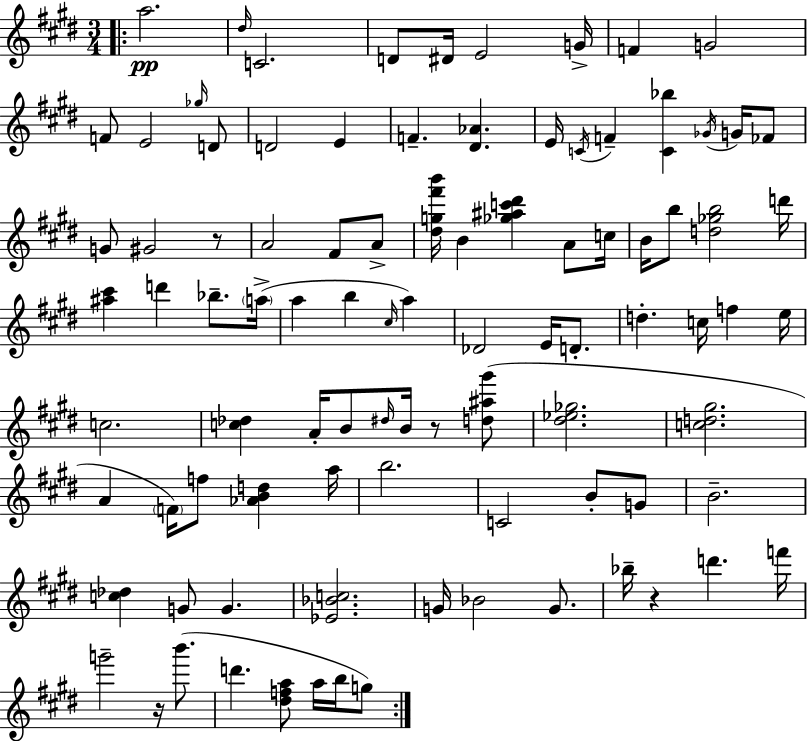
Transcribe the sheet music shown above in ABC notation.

X:1
T:
M:3/4
L:1/8
K:E
|: !pp!a6 | {d/2} =C6 | =D ^D/2 E4 !accent!=G/2 | =F2 =G4 |
=F E4 {_g/2} =D | =D4 E2 | !tenuto!=F3 [D_A]3 | E/2 {/=C/2} !tenuto!=F2 [=C_b]2 {/_G/2} =G/2 _F |
=G ^G4 z | A4 F !accent!A | [d=gf'b']/2 B2 [_g^a=c'd']2 =A =c/2 | B/2 b [=d_gb]4 =d'/2 |
[^ac']2 =d'2 !tenuto!_b3/2 (!accent!=a/2 | a2 b2 {c/2} a2) | _D4 E/2 .=D3/2 | .=d3 =c/2 =f2 e/2 |
=c6 | [=c_d]2 .A/2 B {^d/2} B/2 z ([=d^ag'] | [d_e_g]6 | [=c=dg]6 |
A2 =F/2) =f [_AB=d]2 =a/2 | b6 | =C4 .B =G | !tenuto!B6 |
[=c_d]2 =G =G3 | [_E_B=c]6 | =G/2 _B4 =G3/2 | !tenuto!_b/2 z2 =d'3 =f'/2 |
!tenuto!=g'4 z/2 (b'3/2 | =d'3 [^d=fa] a/2 b/2 =g) :|